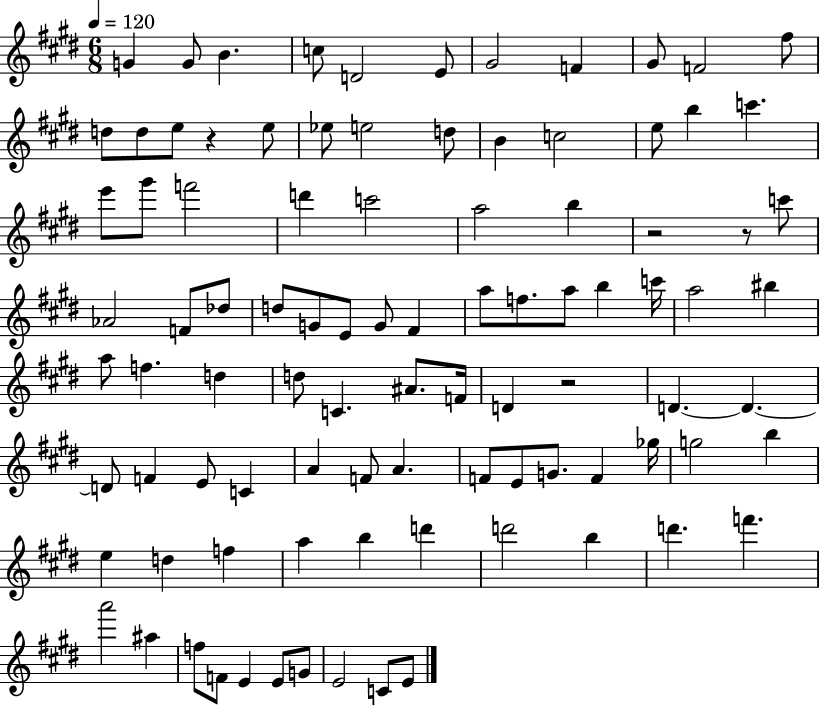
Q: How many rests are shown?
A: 4